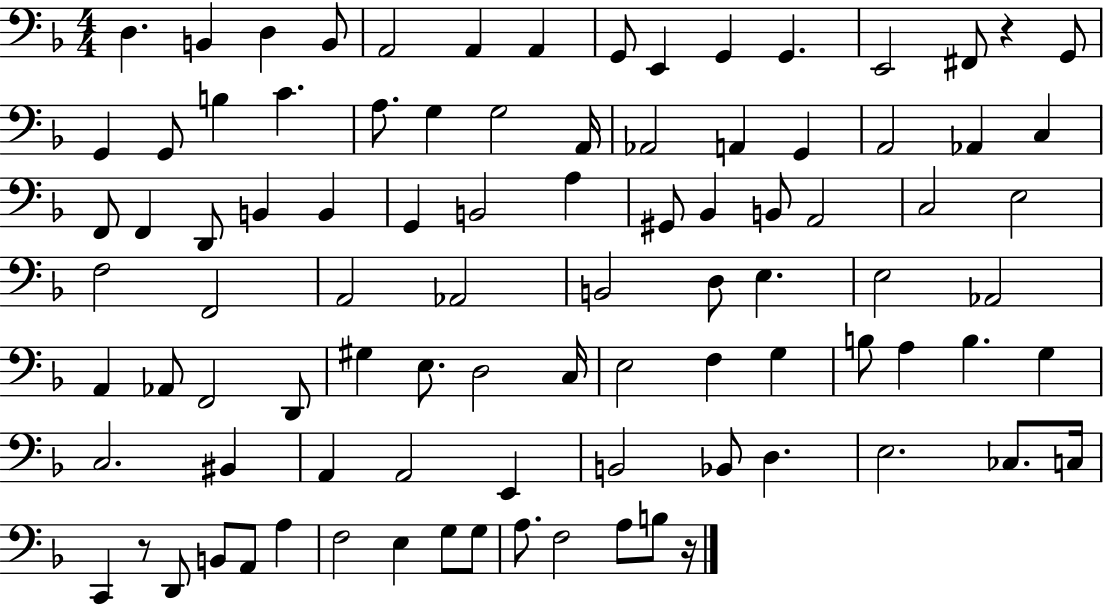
D3/q. B2/q D3/q B2/e A2/h A2/q A2/q G2/e E2/q G2/q G2/q. E2/h F#2/e R/q G2/e G2/q G2/e B3/q C4/q. A3/e. G3/q G3/h A2/s Ab2/h A2/q G2/q A2/h Ab2/q C3/q F2/e F2/q D2/e B2/q B2/q G2/q B2/h A3/q G#2/e Bb2/q B2/e A2/h C3/h E3/h F3/h F2/h A2/h Ab2/h B2/h D3/e E3/q. E3/h Ab2/h A2/q Ab2/e F2/h D2/e G#3/q E3/e. D3/h C3/s E3/h F3/q G3/q B3/e A3/q B3/q. G3/q C3/h. B#2/q A2/q A2/h E2/q B2/h Bb2/e D3/q. E3/h. Cb3/e. C3/s C2/q R/e D2/e B2/e A2/e A3/q F3/h E3/q G3/e G3/e A3/e. F3/h A3/e B3/e R/s